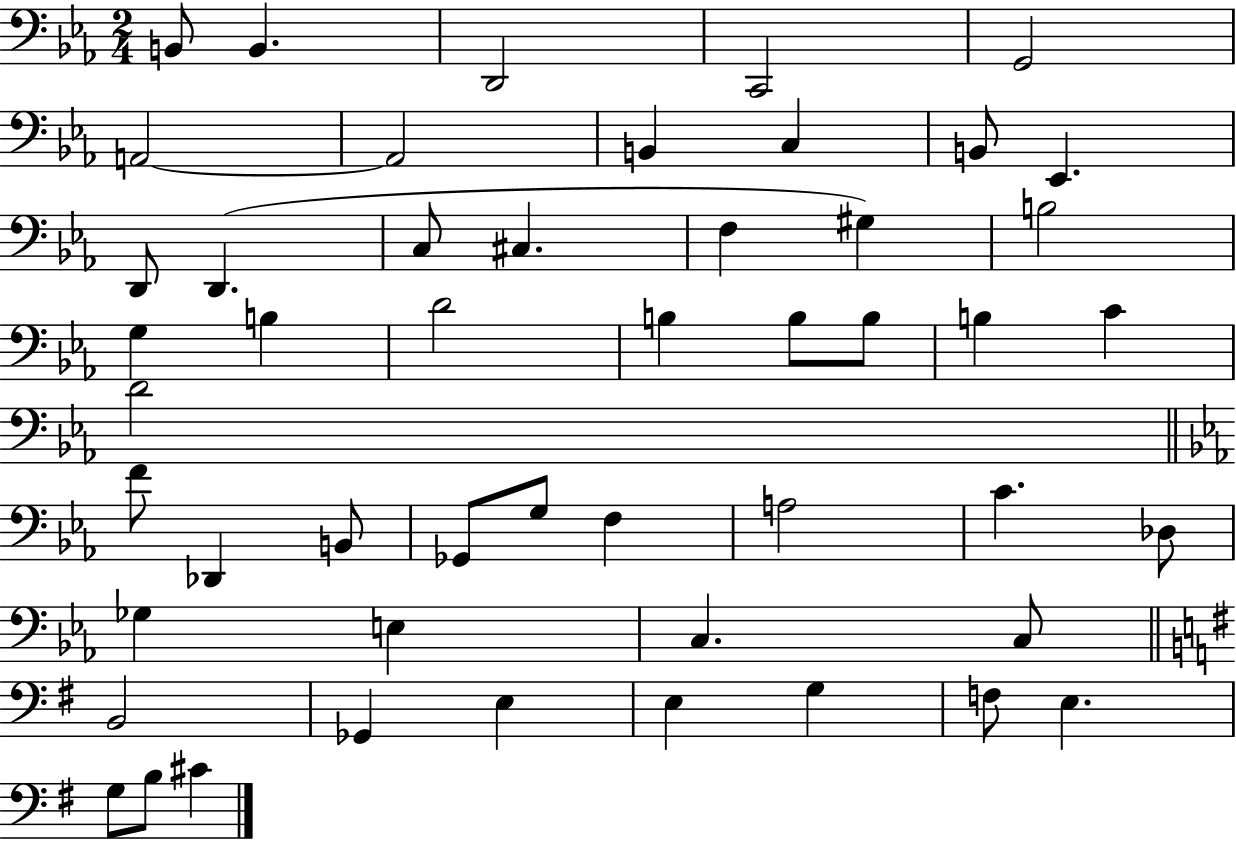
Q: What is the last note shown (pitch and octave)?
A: C#4